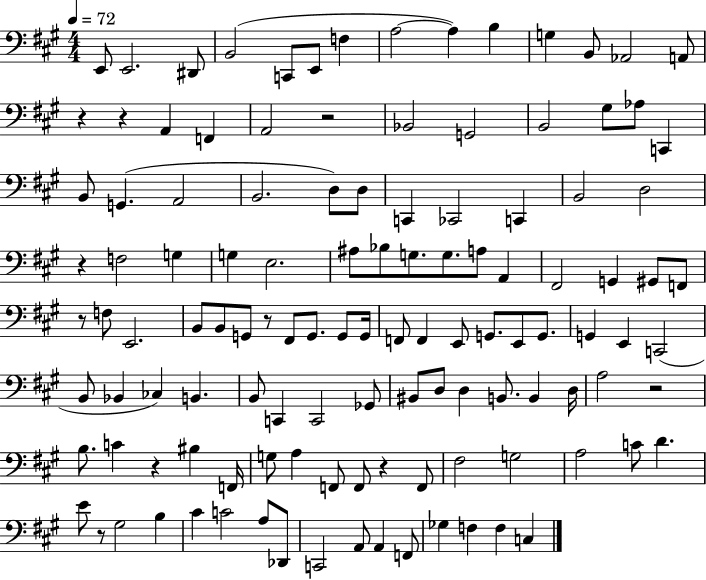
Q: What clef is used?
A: bass